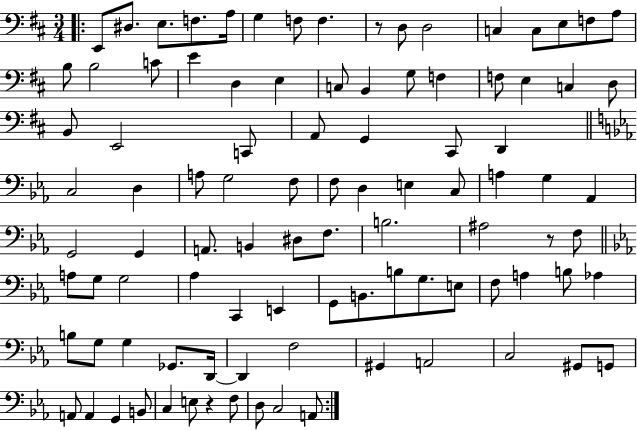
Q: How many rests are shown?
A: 3